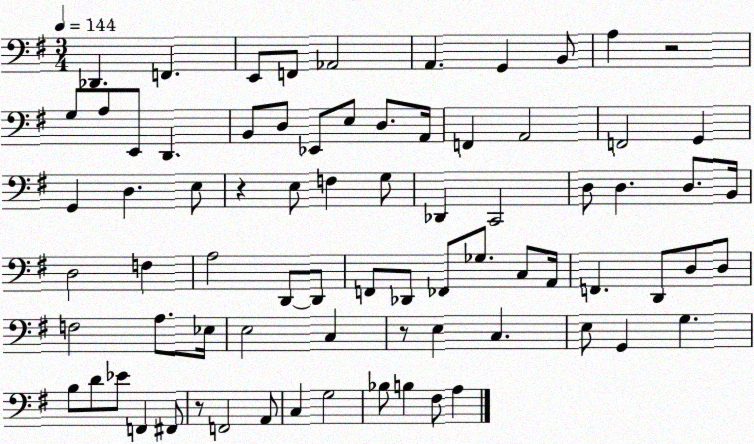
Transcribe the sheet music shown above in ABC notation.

X:1
T:
M:3/4
L:1/8
Q:1/4=144
K:G clef=bass
_D,,3 =F,,3 | E,, =F,, _A,,4 | A,,3 G,,2 B,, | A,2 z4 |
G, A, E,, D,,3 | B,, D, _E,, =E, D,3/2 A,,/2 | =F,,2 A,,4 | =F,,4 G,,2 |
G,,2 D,3 E, | z2 E, =F,2 G, | _D,,2 C,,4 | D, D,3 D,3/2 B,,/2 |
D,4 =F,2 | A,4 D,,- D,, | =F,, _D,, _F,, _G,3/2 C, A,,/2 | =F,,3 D,, D, D, |
=F,4 A,3/2 _E,/2 | E,4 C,2 | z E,2 C,3 | E, G,,2 G,3 |
B, D _E =F,,2 ^F,, | z =F,,4 A,, | C,2 G,4 | _B, =B,2 F, A,2 |]